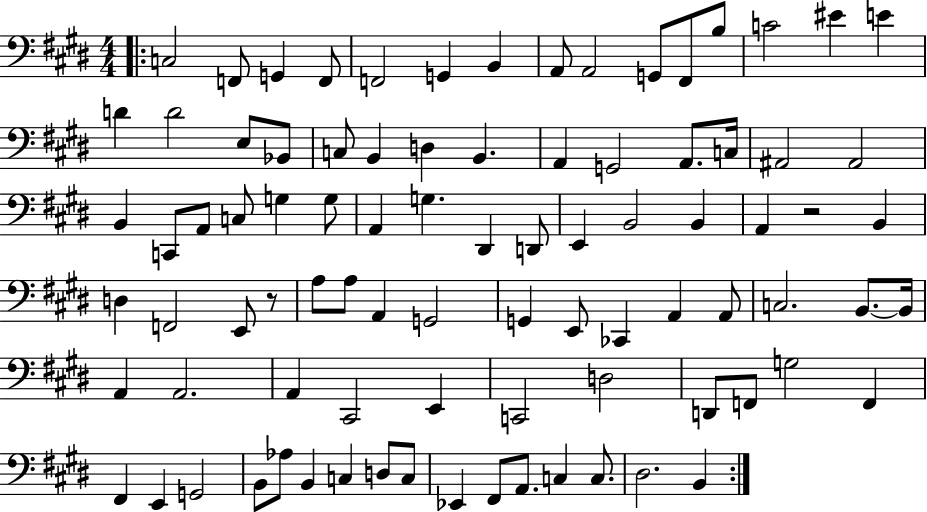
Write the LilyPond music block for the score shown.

{
  \clef bass
  \numericTimeSignature
  \time 4/4
  \key e \major
  \repeat volta 2 { \bar ".|:" c2 f,8 g,4 f,8 | f,2 g,4 b,4 | a,8 a,2 g,8 fis,8 b8 | c'2 eis'4 e'4 | \break d'4 d'2 e8 bes,8 | c8 b,4 d4 b,4. | a,4 g,2 a,8. c16 | ais,2 ais,2 | \break b,4 c,8 a,8 c8 g4 g8 | a,4 g4. dis,4 d,8 | e,4 b,2 b,4 | a,4 r2 b,4 | \break d4 f,2 e,8 r8 | a8 a8 a,4 g,2 | g,4 e,8 ces,4 a,4 a,8 | c2. b,8.~ b,16 | \break a,4 a,2. | a,4 cis,2 e,4 | c,2 d2 | d,8 f,8 g2 f,4 | \break fis,4 e,4 g,2 | b,8 aes8 b,4 c4 d8 c8 | ees,4 fis,8 a,8. c4 c8. | dis2. b,4 | \break }
}